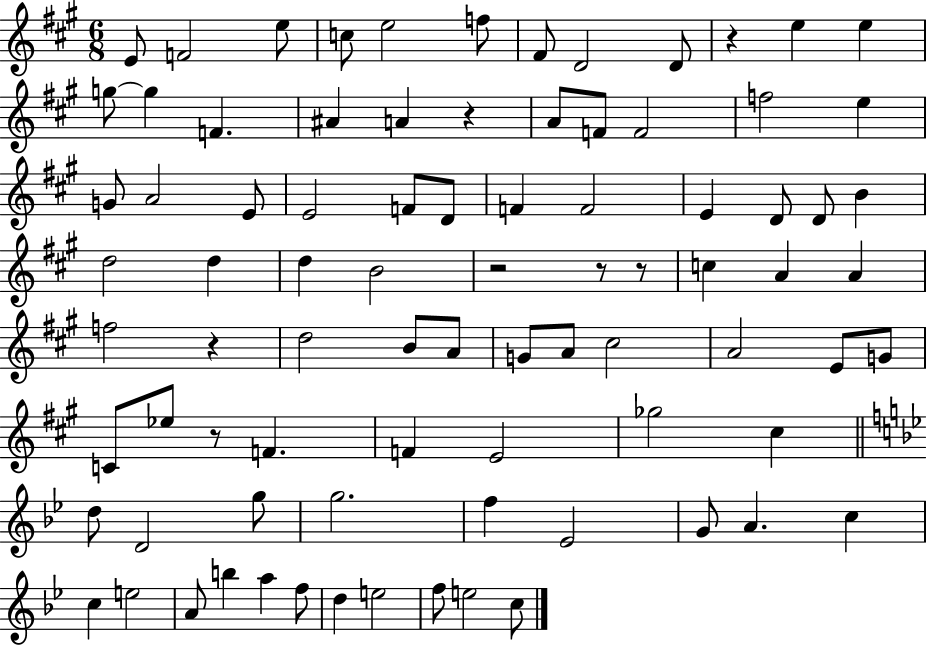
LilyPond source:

{
  \clef treble
  \numericTimeSignature
  \time 6/8
  \key a \major
  e'8 f'2 e''8 | c''8 e''2 f''8 | fis'8 d'2 d'8 | r4 e''4 e''4 | \break g''8~ g''4 f'4. | ais'4 a'4 r4 | a'8 f'8 f'2 | f''2 e''4 | \break g'8 a'2 e'8 | e'2 f'8 d'8 | f'4 f'2 | e'4 d'8 d'8 b'4 | \break d''2 d''4 | d''4 b'2 | r2 r8 r8 | c''4 a'4 a'4 | \break f''2 r4 | d''2 b'8 a'8 | g'8 a'8 cis''2 | a'2 e'8 g'8 | \break c'8 ees''8 r8 f'4. | f'4 e'2 | ges''2 cis''4 | \bar "||" \break \key bes \major d''8 d'2 g''8 | g''2. | f''4 ees'2 | g'8 a'4. c''4 | \break c''4 e''2 | a'8 b''4 a''4 f''8 | d''4 e''2 | f''8 e''2 c''8 | \break \bar "|."
}